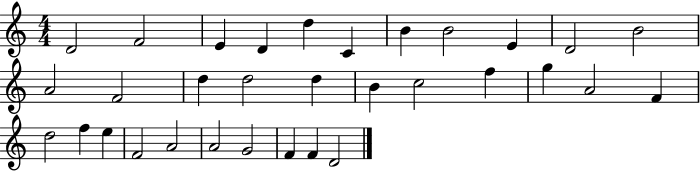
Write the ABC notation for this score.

X:1
T:
M:4/4
L:1/8
K:C
D4 F4 | E2 D2 d2 C2 | B2 B4 E2 | D4 B4 |
A4 F4 | d2 d4 d2 | B2 c4 f2 | g2 A4 F2 |
d4 f2 e2 | F4 A4 | A4 G4 | F2 F2 D4 |]